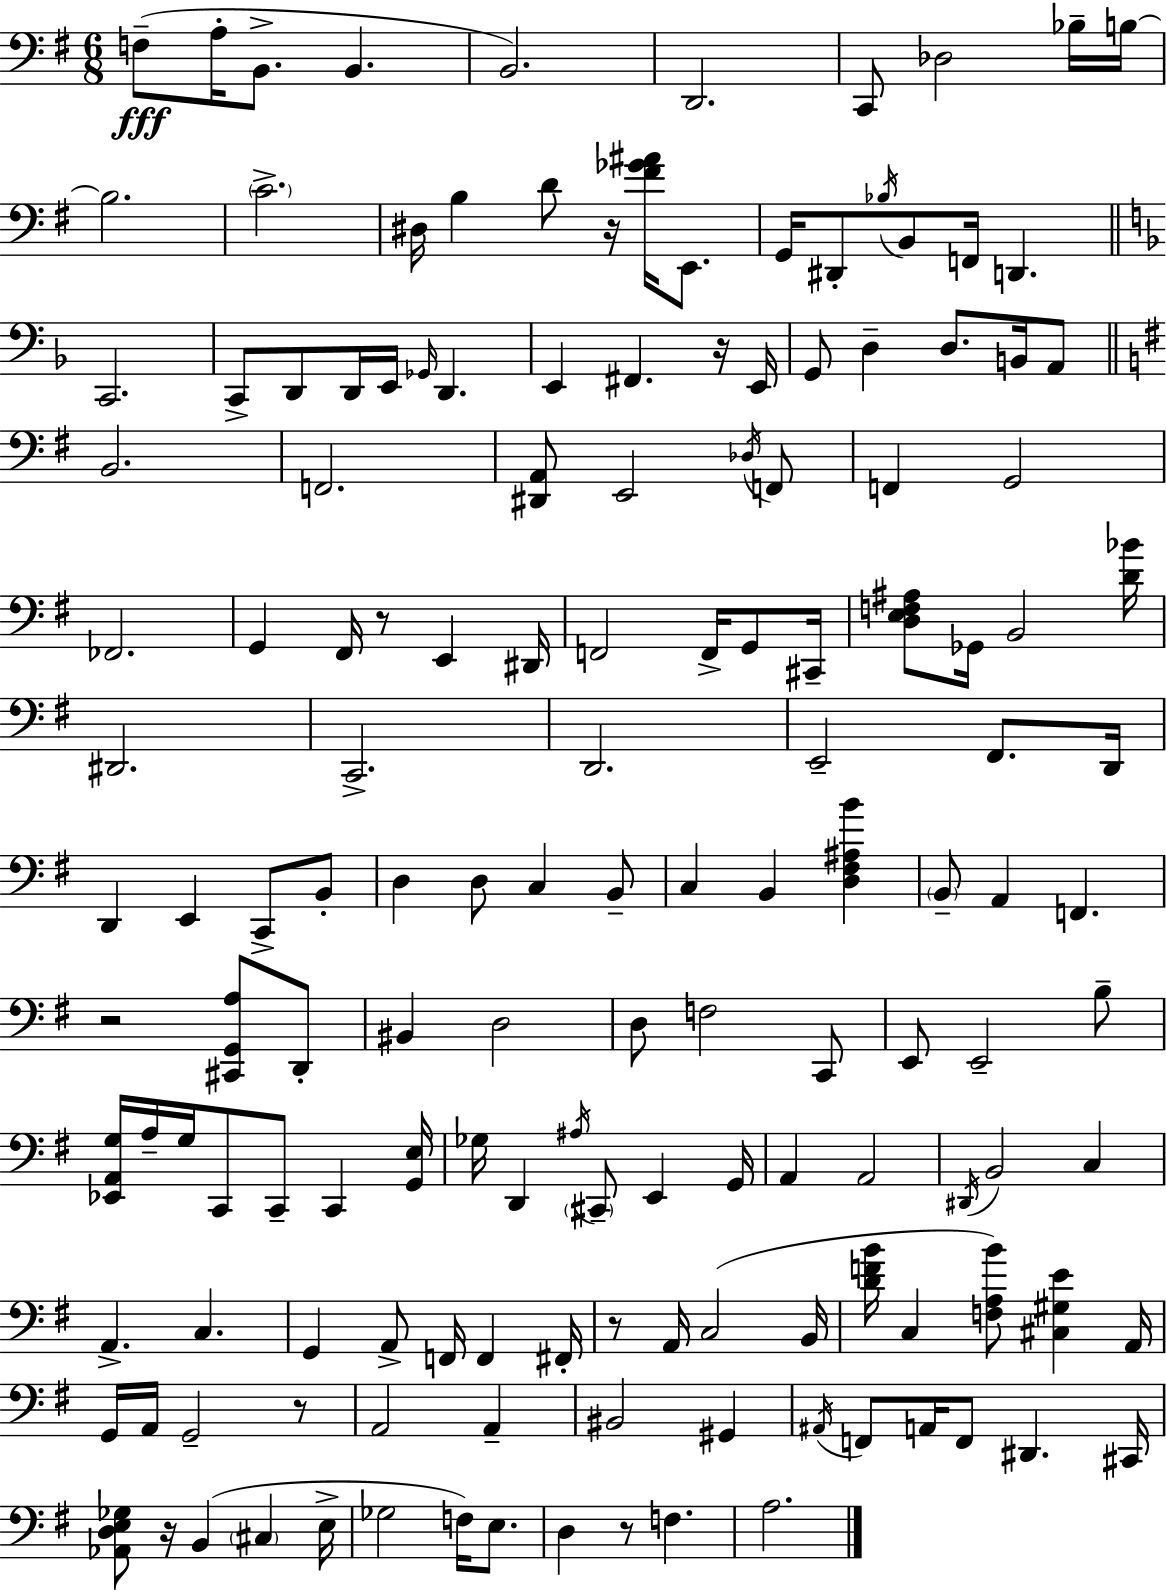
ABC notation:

X:1
T:
M:6/8
L:1/8
K:Em clef=bass
(!fff!!tenuto!=F, .A,/2 !accent!B,,3/2 B,,3 | B,,6) | D,,6 | C,, _D,4 !tenuto!_B,/2 =B,/2- |
B,6 | !accent!C6 | ^D,/2 B,2 =D z/2 [F_G^A]/2 E,,3/2 | G,,/2 .^D,, {/_B,/2} =B,, =F,,/2 =D,,3 ||
K:Dm clef=bass
C,,6 | !accent!C,, D,, D,,/2 E,,/2 {_G,,/2} D,,3 | E,,2 ^F,,3 z/2 E,,/2 | G,, !tenuto!D,2 D,3/2 =B,,/2 A,, ||
K:G clef=bass
B,,6 | =F,,6 | [^D,,A,,] E,,4 {/_D,/2} =F,, | =F,,2 G,,4 |
_F,,6 | G,,2 F,,/2 z E,,2 ^D,,/2 | =F,,4 !accent!=F,,/2 G,, !tenuto!^C,,/2 | [D,E,=F,^A,] _G,,/2 B,,4 [D_B]/2 |
^D,,6 | !accent!C,,6 | D,,6 | !tenuto!E,,4 F,,3/2 D,,/2 |
D,,2 E,,2 !accent!C,, .B,, | D,2 D, C,2 !tenuto!B,, | C,2 B,,2 [D,F,^A,B]2 | !tenuto!B,, A,,2 =F,,3 |
z4 [^C,,G,,A,] .D,, | ^B,,2 D,4 | D, =F,4 C,, | E,, !tenuto!E,,4 !tenuto!B, |
[_E,,A,,G,]/2 !tenuto!A,/2 G,/2 C,, !tenuto!C,, C,,2 [G,,=E,]/2 | _G,/2 D,,2 {/^A,/2} !tenuto!^C,, E,,2 =G,,/2 | A,,2 A,,4 | {/^D,,/2} B,,4 C,2 |
!accent!A,,3 C,3 | G,,2 !accent!A,, =F,,/2 =F,,2 .^F,,/2 | z A,,/2 (C,4 B,,/2 | [D=FB]/2 C,2 [=F,A,B]) [^C,^G,E]2 A,,/2 |
G,,/2 A,,/2 !tenuto!G,,4 z | A,,4 !tenuto!A,,2 | ^B,,4 ^G,,2 | {/^A,,/2} =F,, =A,,/2 =F,, ^D,,3 ^C,,/2 |
[_A,,D,E,_G,] z/2 (B,,2 ^C,2 !accent!E,/2 | _G,4 =F,/2) E,3/2 | D,2 z =F,3 | A,6 |]